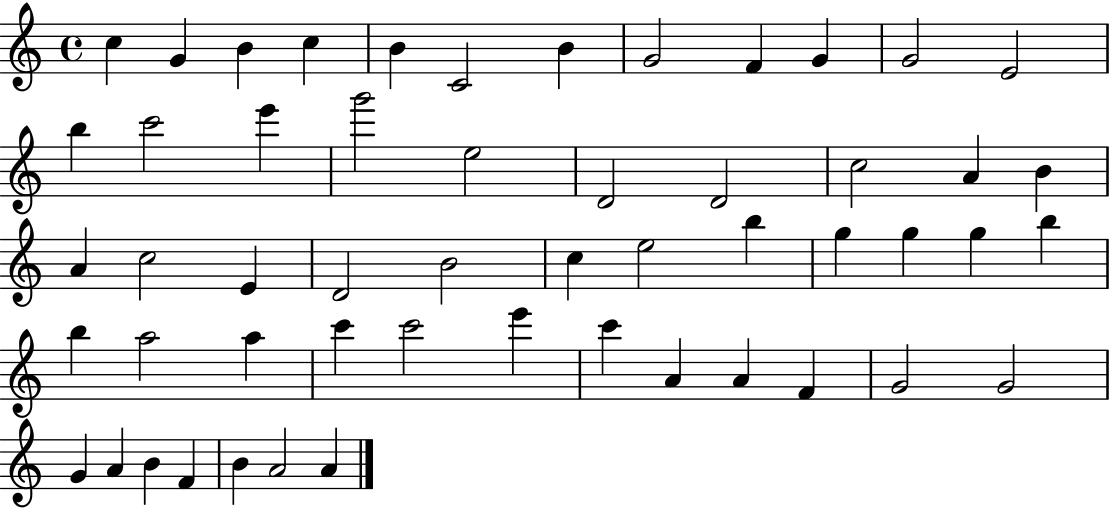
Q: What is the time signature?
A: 4/4